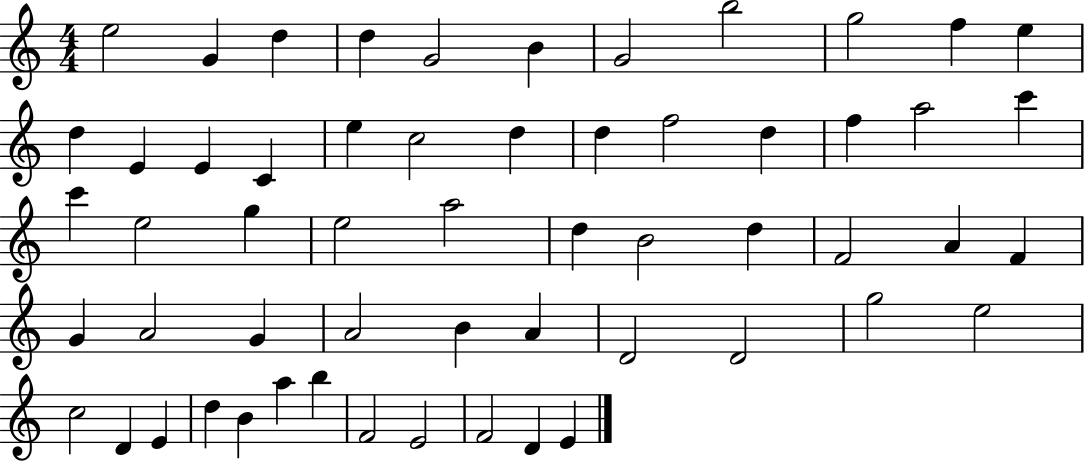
{
  \clef treble
  \numericTimeSignature
  \time 4/4
  \key c \major
  e''2 g'4 d''4 | d''4 g'2 b'4 | g'2 b''2 | g''2 f''4 e''4 | \break d''4 e'4 e'4 c'4 | e''4 c''2 d''4 | d''4 f''2 d''4 | f''4 a''2 c'''4 | \break c'''4 e''2 g''4 | e''2 a''2 | d''4 b'2 d''4 | f'2 a'4 f'4 | \break g'4 a'2 g'4 | a'2 b'4 a'4 | d'2 d'2 | g''2 e''2 | \break c''2 d'4 e'4 | d''4 b'4 a''4 b''4 | f'2 e'2 | f'2 d'4 e'4 | \break \bar "|."
}